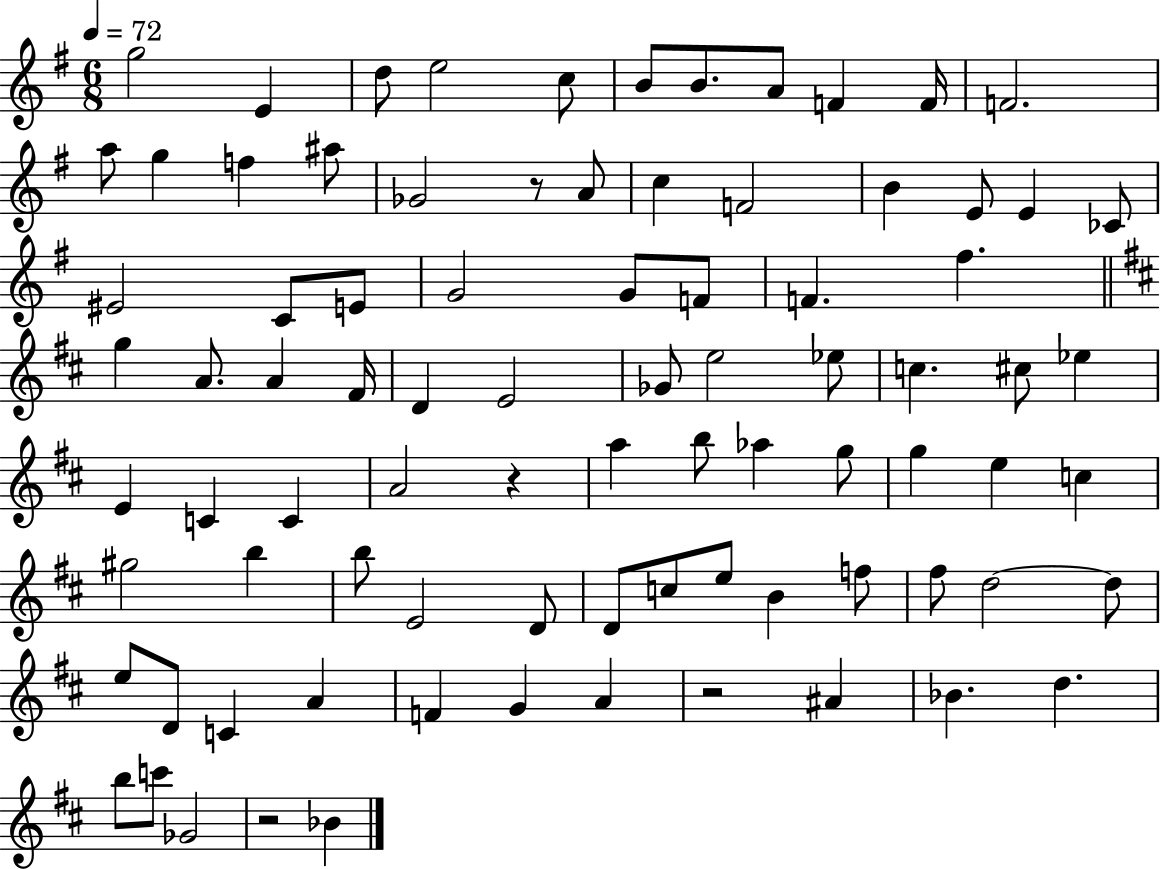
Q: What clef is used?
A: treble